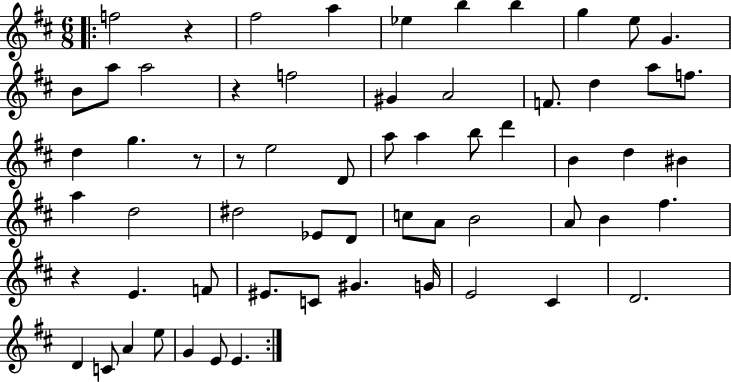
F5/h R/q F#5/h A5/q Eb5/q B5/q B5/q G5/q E5/e G4/q. B4/e A5/e A5/h R/q F5/h G#4/q A4/h F4/e. D5/q A5/e F5/e. D5/q G5/q. R/e R/e E5/h D4/e A5/e A5/q B5/e D6/q B4/q D5/q B#4/q A5/q D5/h D#5/h Eb4/e D4/e C5/e A4/e B4/h A4/e B4/q F#5/q. R/q E4/q. F4/e E#4/e. C4/e G#4/q. G4/s E4/h C#4/q D4/h. D4/q C4/e A4/q E5/e G4/q E4/e E4/q.